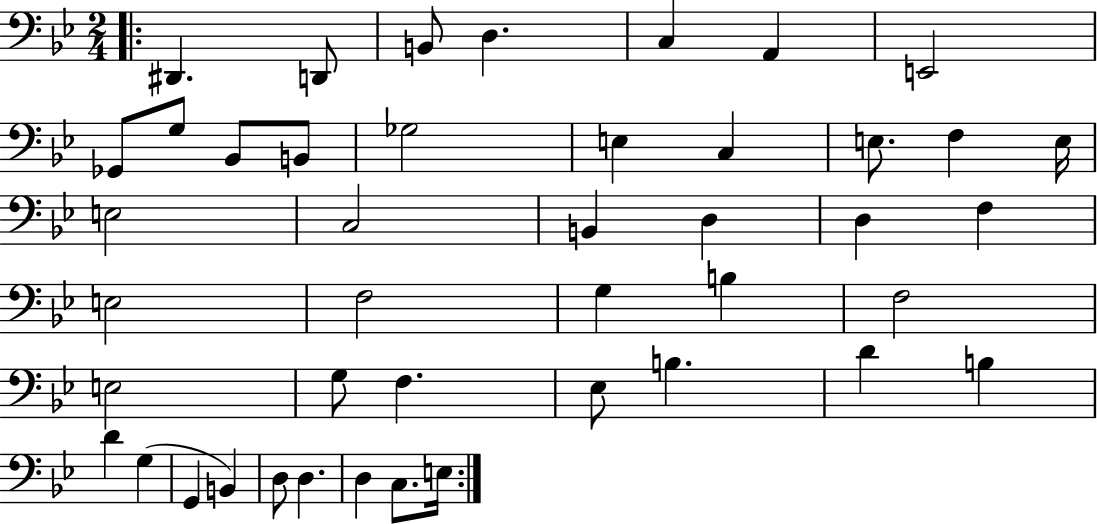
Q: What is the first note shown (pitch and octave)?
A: D#2